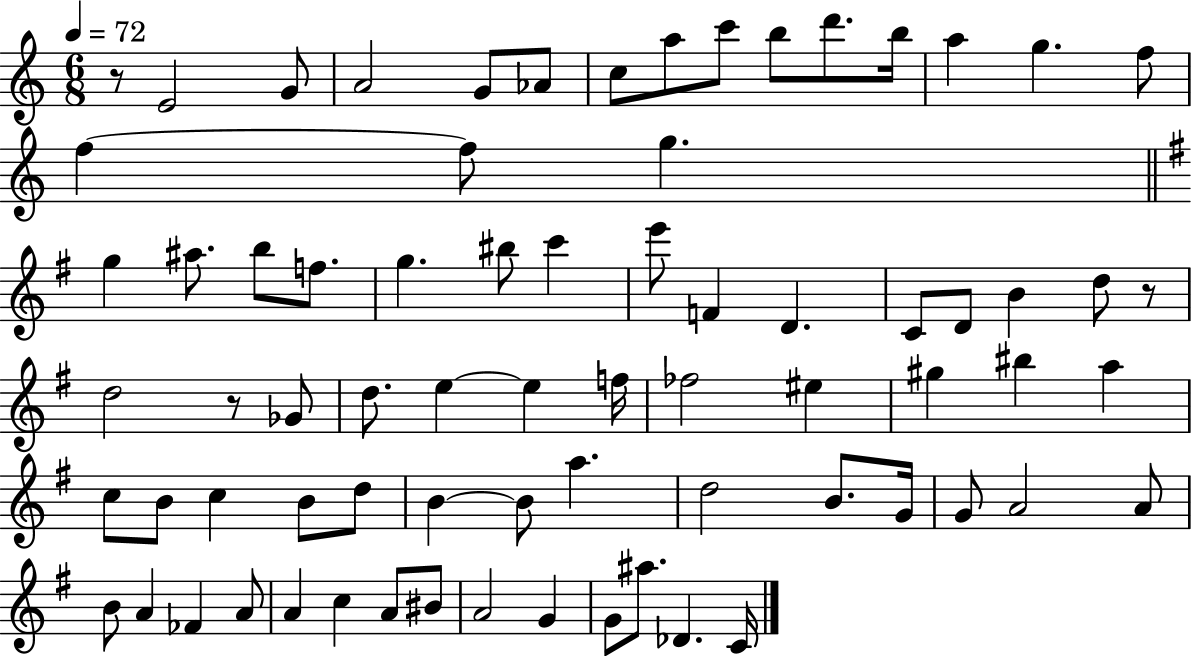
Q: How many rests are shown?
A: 3